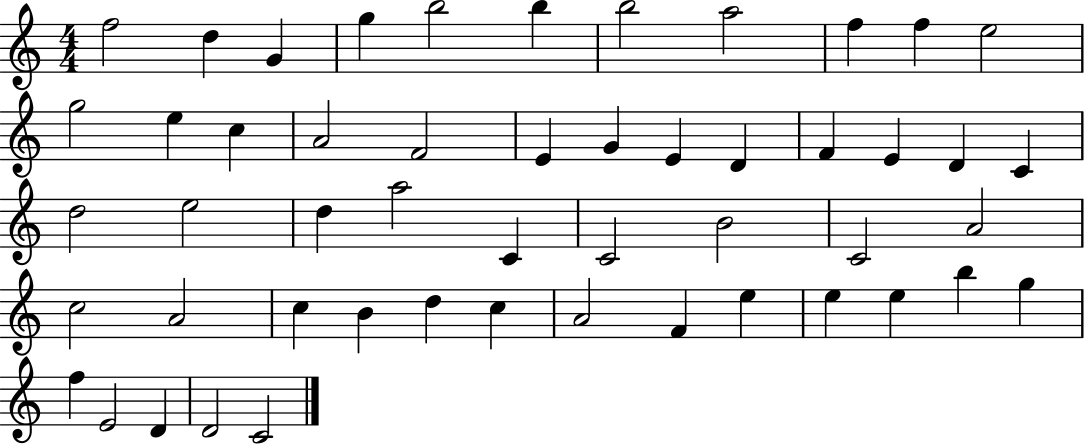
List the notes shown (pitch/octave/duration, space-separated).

F5/h D5/q G4/q G5/q B5/h B5/q B5/h A5/h F5/q F5/q E5/h G5/h E5/q C5/q A4/h F4/h E4/q G4/q E4/q D4/q F4/q E4/q D4/q C4/q D5/h E5/h D5/q A5/h C4/q C4/h B4/h C4/h A4/h C5/h A4/h C5/q B4/q D5/q C5/q A4/h F4/q E5/q E5/q E5/q B5/q G5/q F5/q E4/h D4/q D4/h C4/h